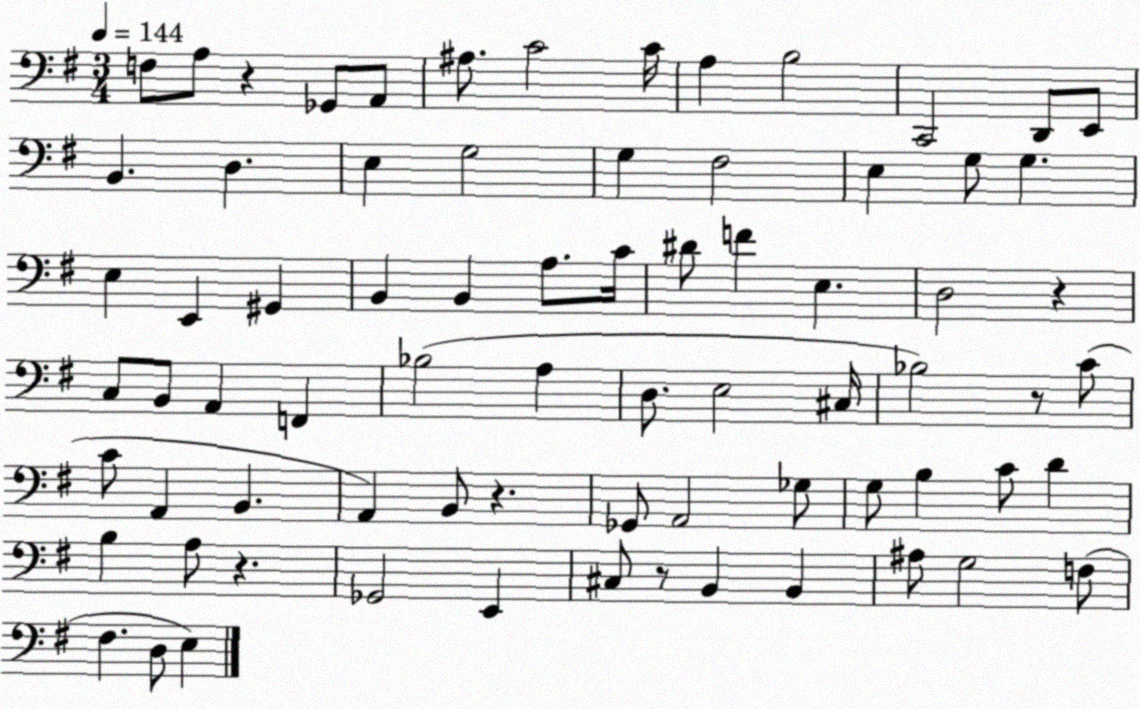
X:1
T:
M:3/4
L:1/8
Q:1/4=144
K:G clef=bass
=F, A, z2 _G,, A,, | ^A,3/2 C4 C/2 | A,2 B,4 | C,,4 D,, E,, |
B,,3 D,3 | E,2 G,4 | G,2 F,4 | E,2 G, G,3 |
E,2 E,,2 ^G,,2 | B,,2 B,,2 A,3/2 C/2 | ^D =F2 E,3 | D,4 z2 |
C, B,, A,,2 =F,,2 | (_B,4 A,2 | D,3/2 E,4 ^C,/2 | _B,4) z (C |
C A,,2 B,,3 | A,,2) B,, z3 | _G,, A,,4 _G, | G, B,2 C D2 |
B,2 A, z3 | _G,,4 E,,2 | ^C, z B,,2 B,,2 | ^A, G,4 (=F, |
F,3 D, E,2) |]